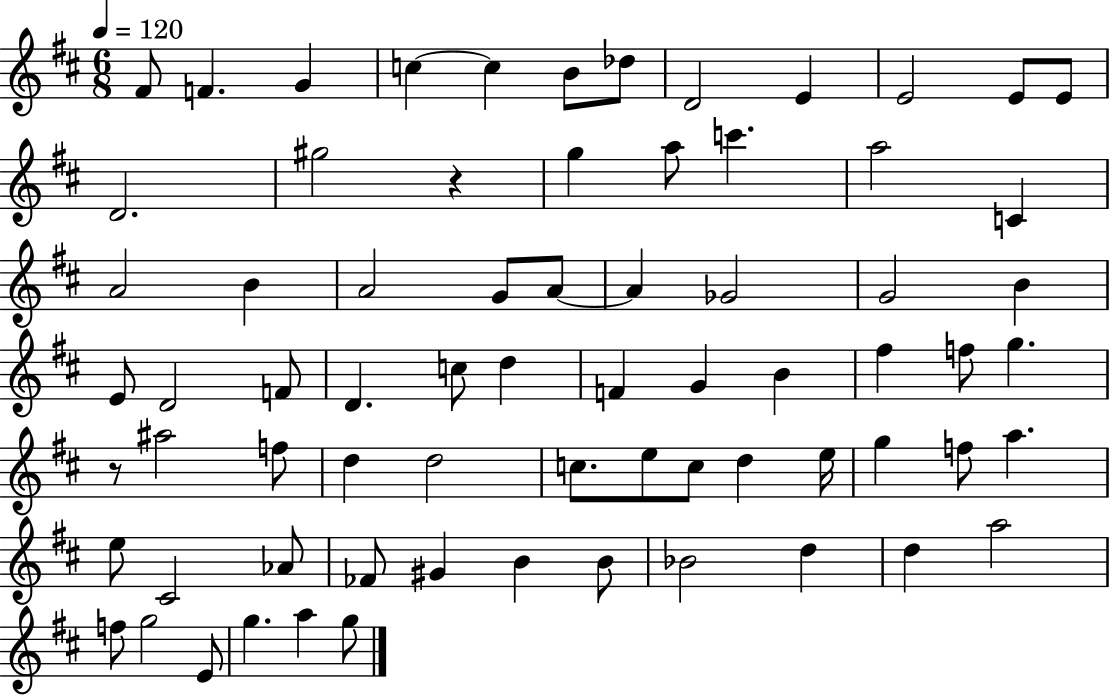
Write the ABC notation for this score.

X:1
T:
M:6/8
L:1/8
Q:1/4=120
K:D
F =F3 G2 | =c2- =c2 B _d | D4 E2 | E4 E E |
D6 | ^g4 z2 | g2 a =c'3 | a4 =C2 |
A4 B2 | A4 G A- | A2 _G4 | G4 B2 |
E D4 =F | D3 =c d2 | =F2 G2 B2 | f2 =f g3 |
z ^a4 =f | d2 d4 | =c3/2 e =c d2 e/2 | g2 =f a3 |
e C4 _A | _F ^G2 B2 B | _B4 d2 | d2 a4 |
=f g4 E | g3 a2 g |]